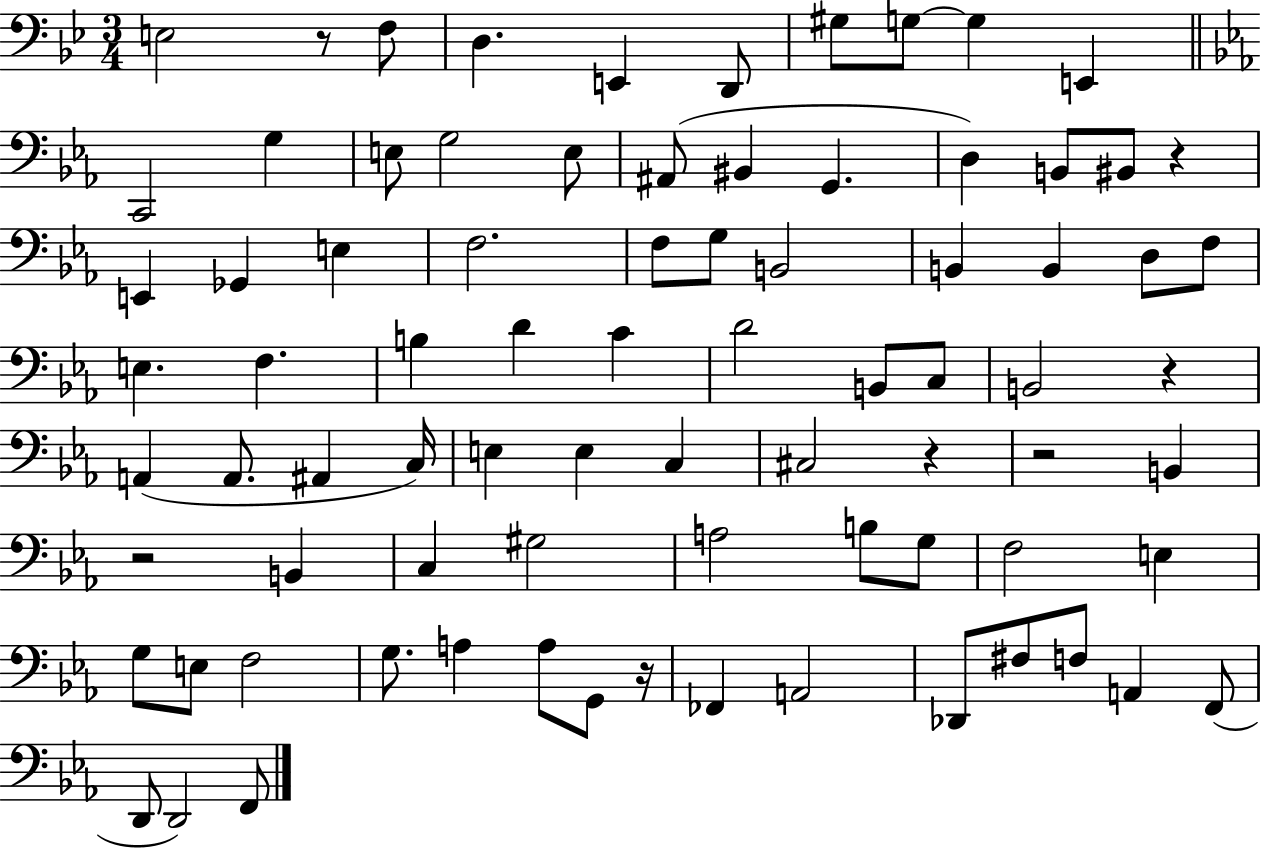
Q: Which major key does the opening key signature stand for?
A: Bb major